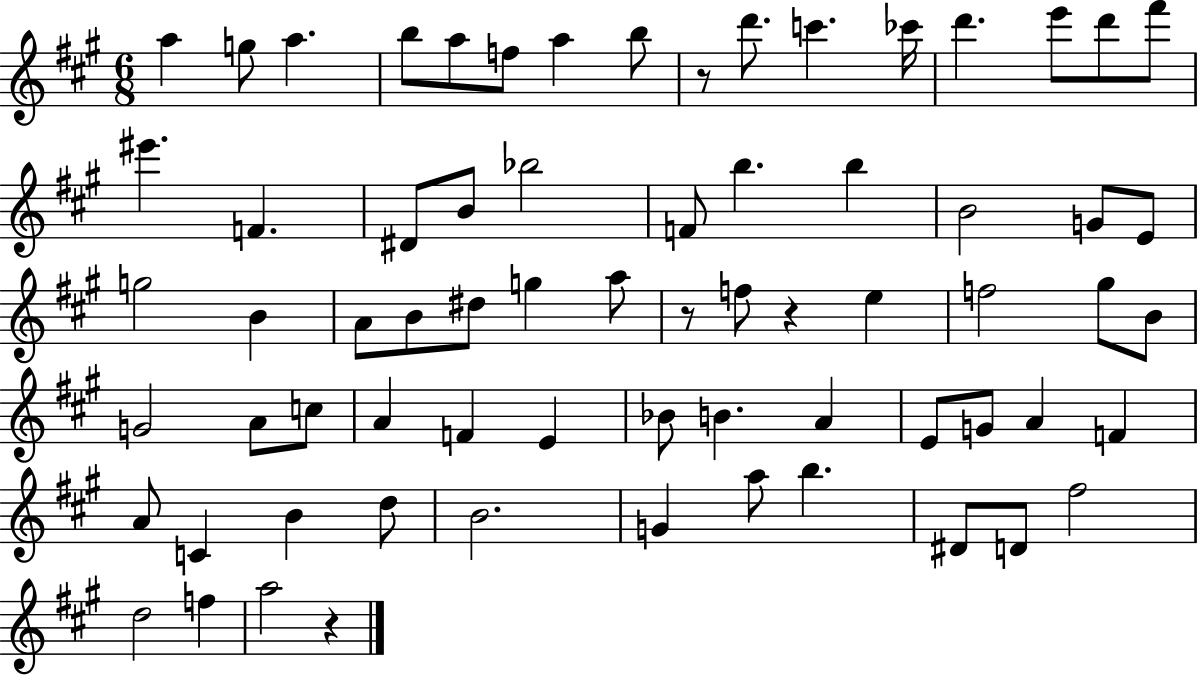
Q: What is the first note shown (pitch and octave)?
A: A5